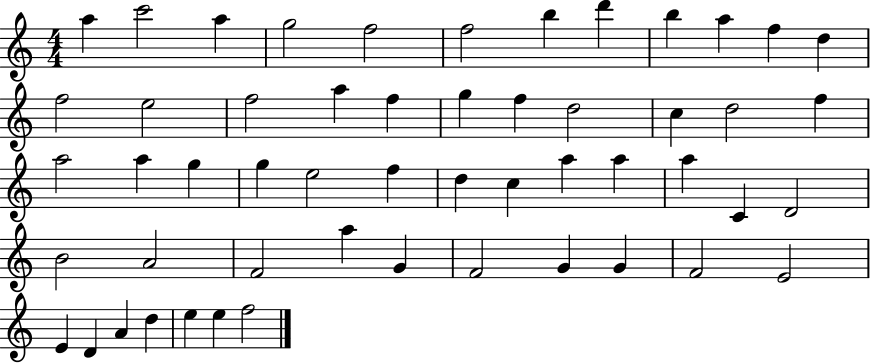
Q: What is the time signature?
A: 4/4